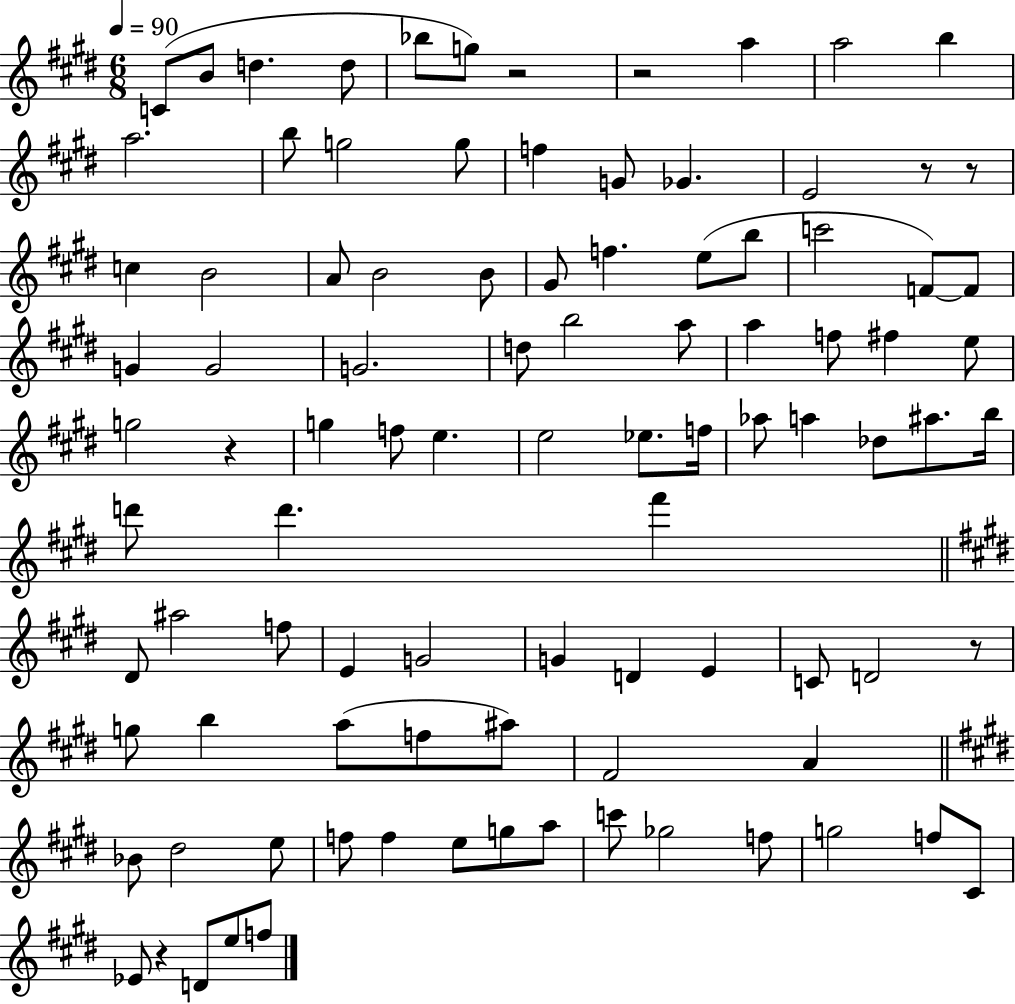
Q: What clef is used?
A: treble